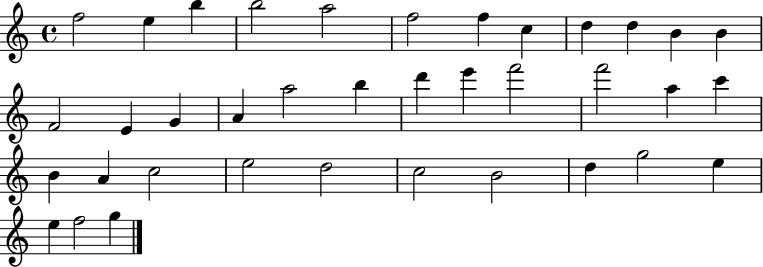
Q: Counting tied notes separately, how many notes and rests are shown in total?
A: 37